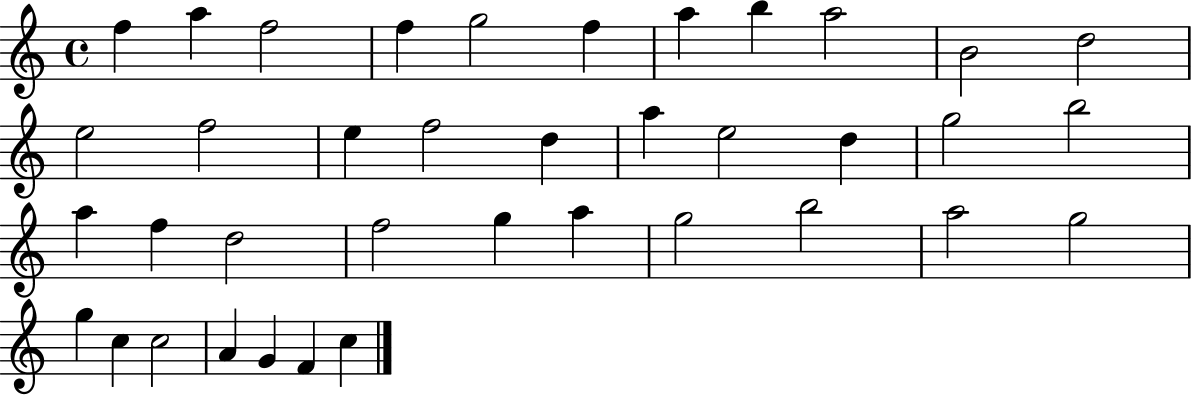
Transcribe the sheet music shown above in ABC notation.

X:1
T:
M:C
L:1/8
K:C
f2 a2 f4 | f2 g4 f2 | a2 b2 a4 | B4 d4 |
e4 f4 | e2 f4 d2 | a2 e4 d2 | g4 b4 |
a2 f2 d4 | f4 g2 a2 | g4 b4 | a4 g4 |
g2 c2 c4 | A2 G2 F2 c2 |]